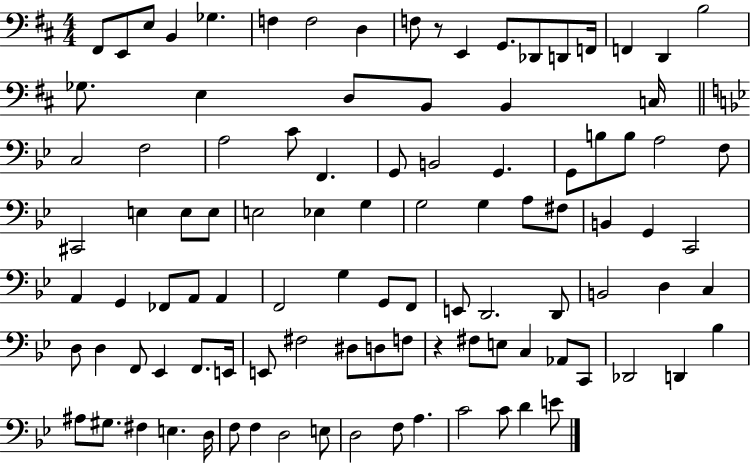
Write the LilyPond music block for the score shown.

{
  \clef bass
  \numericTimeSignature
  \time 4/4
  \key d \major
  fis,8 e,8 e8 b,4 ges4. | f4 f2 d4 | f8 r8 e,4 g,8. des,8 d,8 f,16 | f,4 d,4 b2 | \break ges8. e4 d8 b,8 b,4 c16 | \bar "||" \break \key bes \major c2 f2 | a2 c'8 f,4. | g,8 b,2 g,4. | g,8 b8 b8 a2 f8 | \break cis,2 e4 e8 e8 | e2 ees4 g4 | g2 g4 a8 fis8 | b,4 g,4 c,2 | \break a,4 g,4 fes,8 a,8 a,4 | f,2 g4 g,8 f,8 | e,8 d,2. d,8 | b,2 d4 c4 | \break d8 d4 f,8 ees,4 f,8. e,16 | e,8 fis2 dis8 d8 f8 | r4 fis8 e8 c4 aes,8 c,8 | des,2 d,4 bes4 | \break ais8 gis8. fis4 e4. d16 | f8 f4 d2 e8 | d2 f8 a4. | c'2 c'8 d'4 e'8 | \break \bar "|."
}